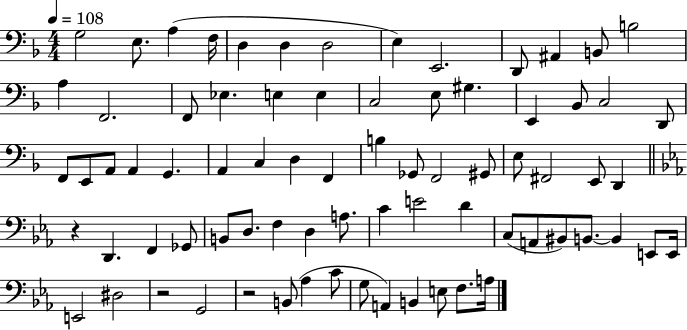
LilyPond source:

{
  \clef bass
  \numericTimeSignature
  \time 4/4
  \key f \major
  \tempo 4 = 108
  g2 e8. a4( f16 | d4 d4 d2 | e4) e,2. | d,8 ais,4 b,8 b2 | \break a4 f,2. | f,8 ees4. e4 e4 | c2 e8 gis4. | e,4 bes,8 c2 d,8 | \break f,8 e,8 a,8 a,4 g,4. | a,4 c4 d4 f,4 | b4 ges,8 f,2 gis,8 | e8 fis,2 e,8 d,4 | \break \bar "||" \break \key c \minor r4 d,4. f,4 ges,8 | b,8 d8. f4 d4 a8. | c'4 e'2 d'4 | c8( a,8 bis,8) b,8.~ b,4 e,8 e,16 | \break e,2 dis2 | r2 g,2 | r2 b,8( aes4 c'8 | g8 a,4) b,4 e8 f8. a16 | \break \bar "|."
}